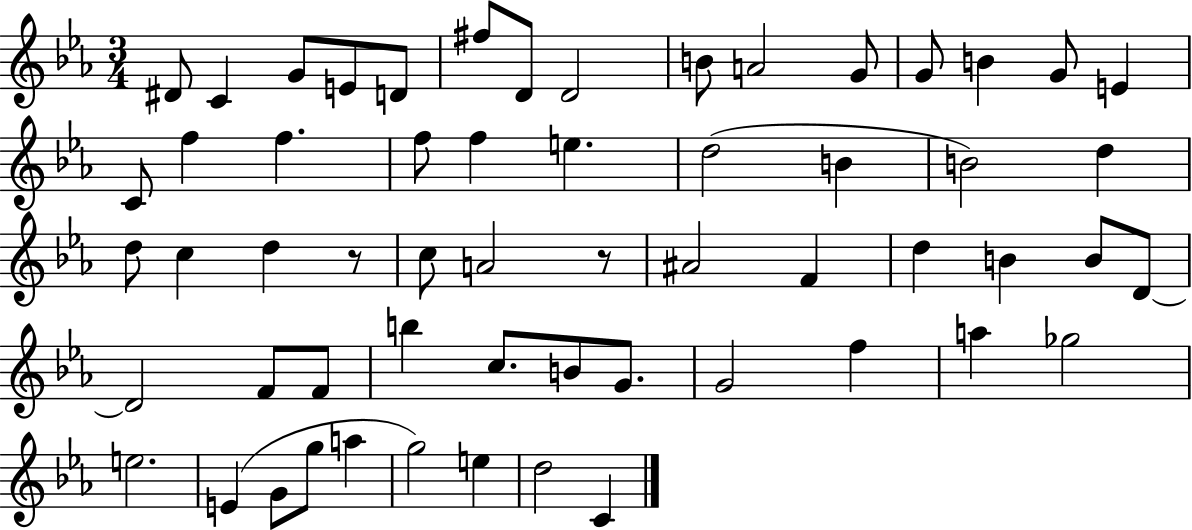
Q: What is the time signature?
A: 3/4